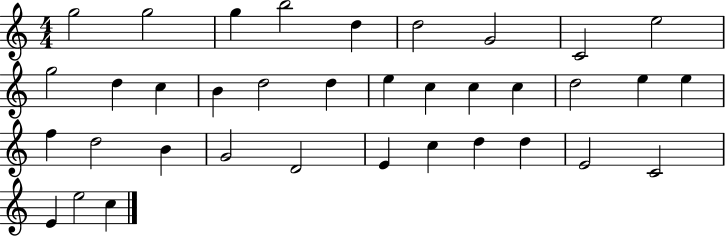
G5/h G5/h G5/q B5/h D5/q D5/h G4/h C4/h E5/h G5/h D5/q C5/q B4/q D5/h D5/q E5/q C5/q C5/q C5/q D5/h E5/q E5/q F5/q D5/h B4/q G4/h D4/h E4/q C5/q D5/q D5/q E4/h C4/h E4/q E5/h C5/q